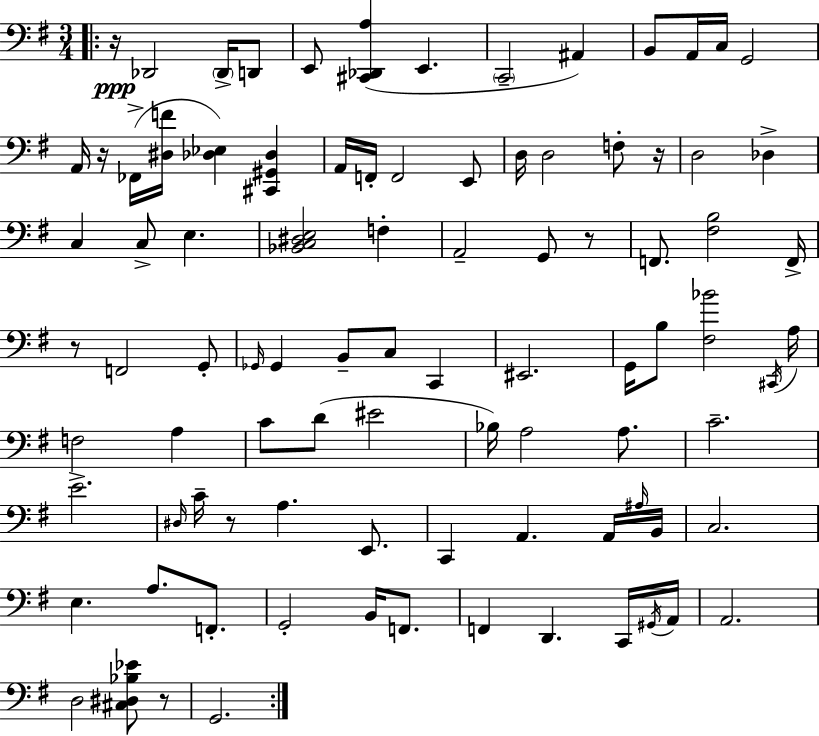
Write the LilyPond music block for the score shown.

{
  \clef bass
  \numericTimeSignature
  \time 3/4
  \key g \major
  \repeat volta 2 { \bar ".|:" r16\ppp des,2 \parenthesize des,16-> d,8 | e,8 <cis, des, a>4( e,4. | \parenthesize c,2-- ais,4) | b,8 a,16 c16 g,2 | \break a,16 r16 fes,16->( <dis f'>16 <des ees>4) <cis, gis, des>4 | a,16 f,16-. f,2 e,8 | d16 d2 f8-. r16 | d2 des4-> | \break c4 c8-> e4. | <bes, c dis e>2 f4-. | a,2-- g,8 r8 | f,8. <fis b>2 f,16-> | \break r8 f,2 g,8-. | \grace { ges,16 } ges,4 b,8-- c8 c,4 | eis,2. | g,16 b8 <fis bes'>2 \acciaccatura { cis,16 } a16 | \break f2 a4 | c'8 d'8( eis'2 | bes16) a2 a8. | c'2.-- | \break e'2.-> | \grace { dis16 } c'16-- r8 a4. e,8. | c,4 a,4. a,16 \grace { ais16 } b,16 | c2. | \break e4. a8. f,8.-. | g,2-. b,16 f,8. | f,4 d,4. c,16 \acciaccatura { gis,16 } a,16 | a,2. | \break d2 <cis dis bes ees'>8 r8 | g,2. | }
}